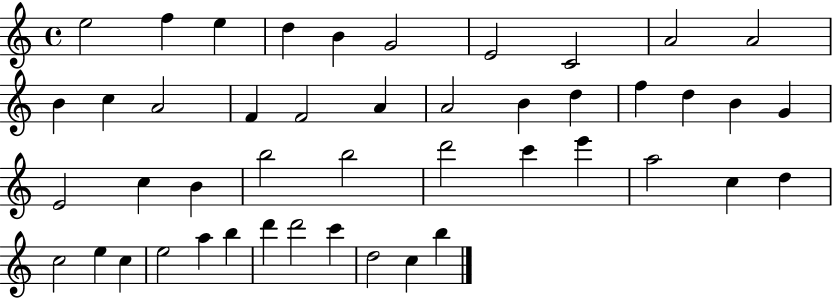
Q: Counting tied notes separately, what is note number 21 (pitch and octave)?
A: D5